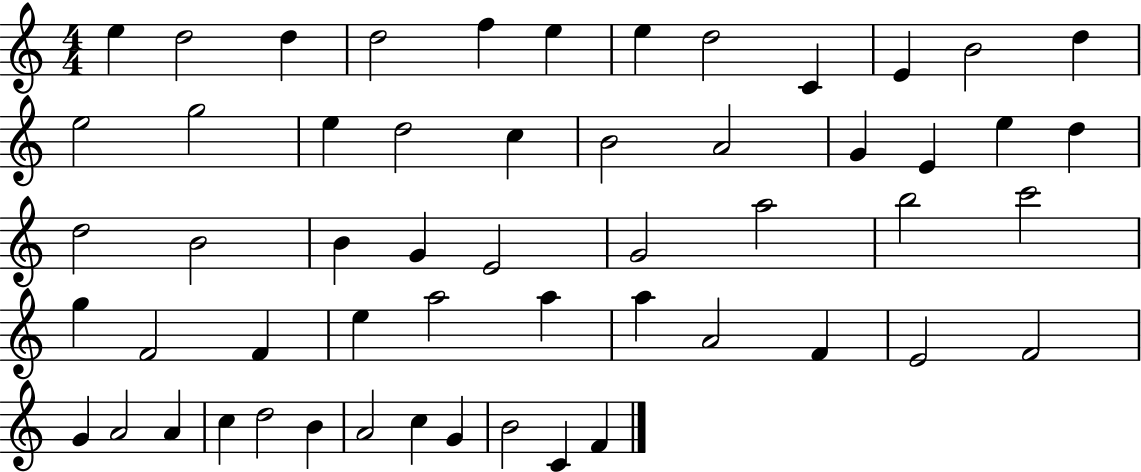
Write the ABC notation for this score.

X:1
T:
M:4/4
L:1/8
K:C
e2 d4 d2 | d4 f2 e2 | e2 d4 C2 | E2 B4 d2 |
e4 g4 | e2 d4 c2 | B4 A4 | G2 E2 e2 d2 |
d4 B4 | B2 G2 E4 | G4 a4 | b4 c'4 |
g2 F4 F2 | e2 a4 a2 | a2 A4 F2 | E4 F4 |
G2 A4 A2 | c2 d4 B2 | A4 c2 G2 | B4 C2 F2 |]